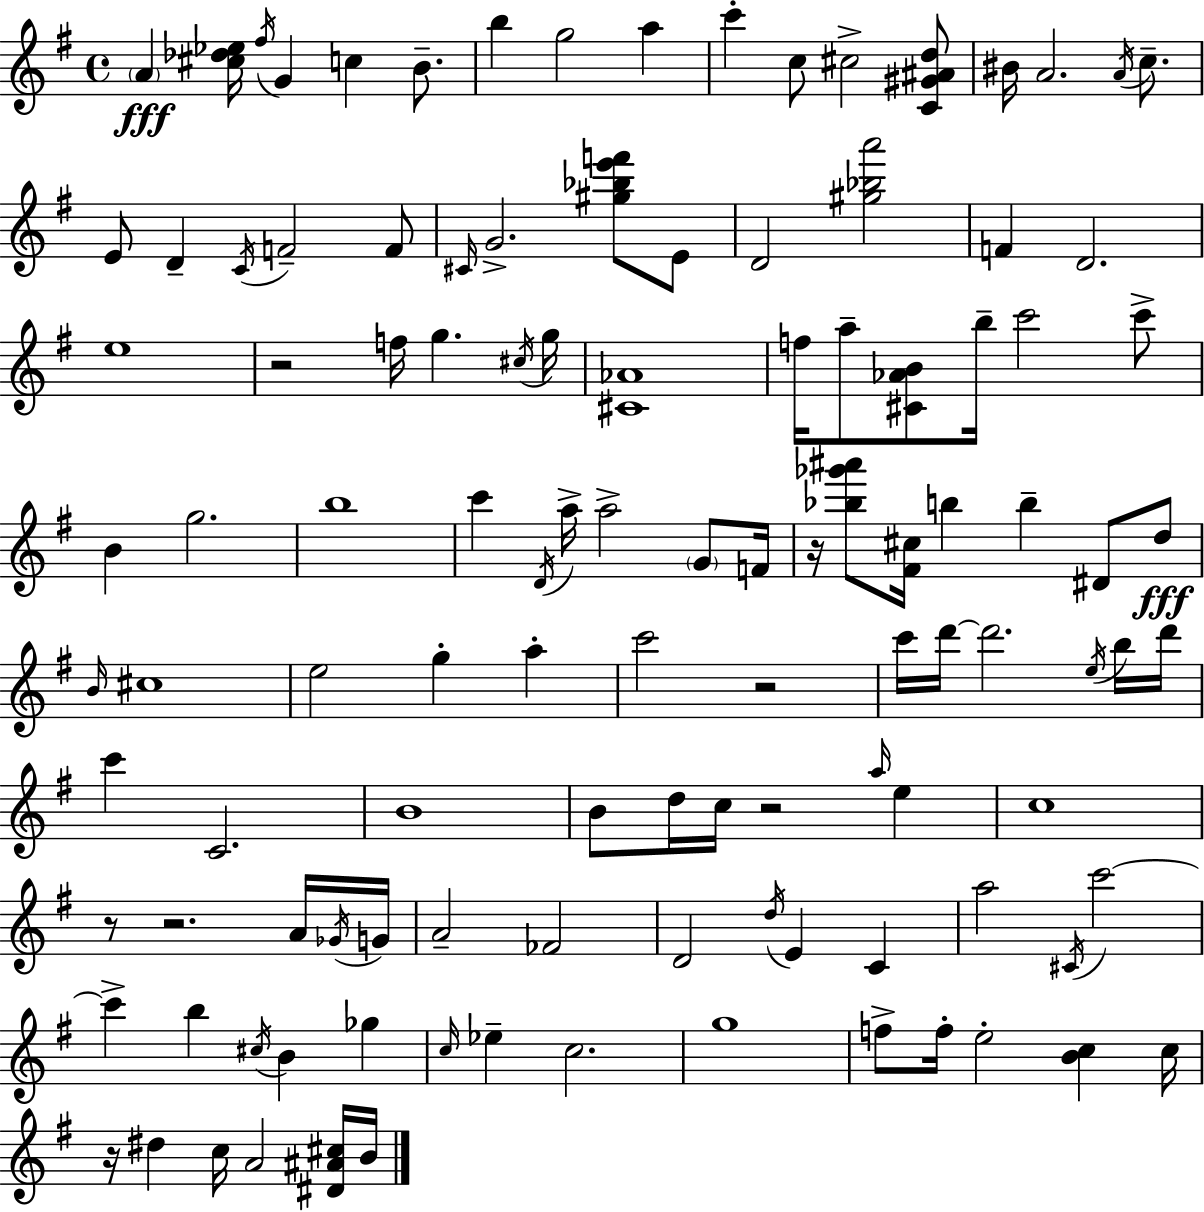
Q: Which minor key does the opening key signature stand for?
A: E minor